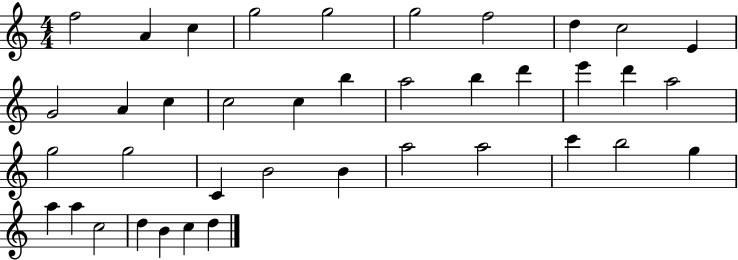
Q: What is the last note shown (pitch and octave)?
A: D5